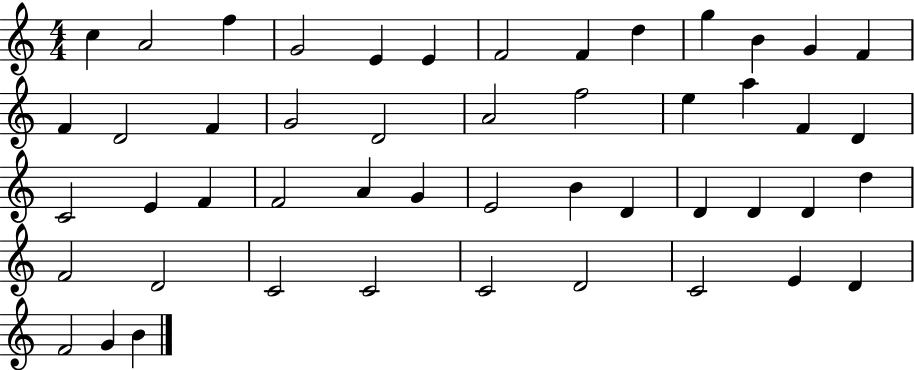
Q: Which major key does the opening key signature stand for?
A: C major